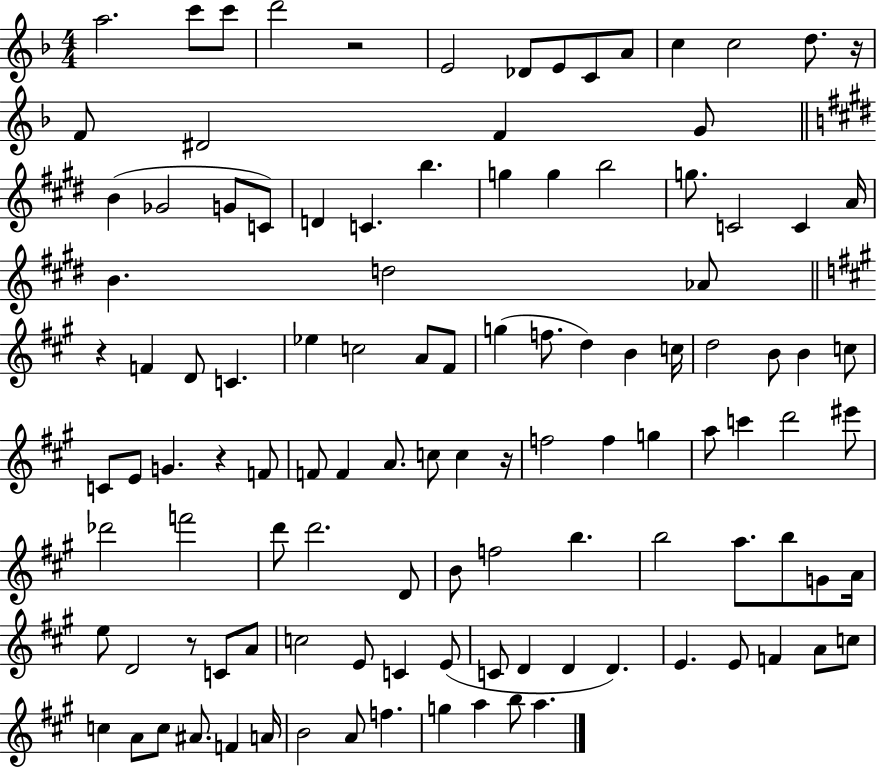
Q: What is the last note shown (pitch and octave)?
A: A5